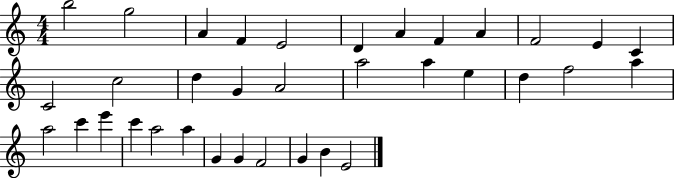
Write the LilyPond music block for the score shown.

{
  \clef treble
  \numericTimeSignature
  \time 4/4
  \key c \major
  b''2 g''2 | a'4 f'4 e'2 | d'4 a'4 f'4 a'4 | f'2 e'4 c'4 | \break c'2 c''2 | d''4 g'4 a'2 | a''2 a''4 e''4 | d''4 f''2 a''4 | \break a''2 c'''4 e'''4 | c'''4 a''2 a''4 | g'4 g'4 f'2 | g'4 b'4 e'2 | \break \bar "|."
}